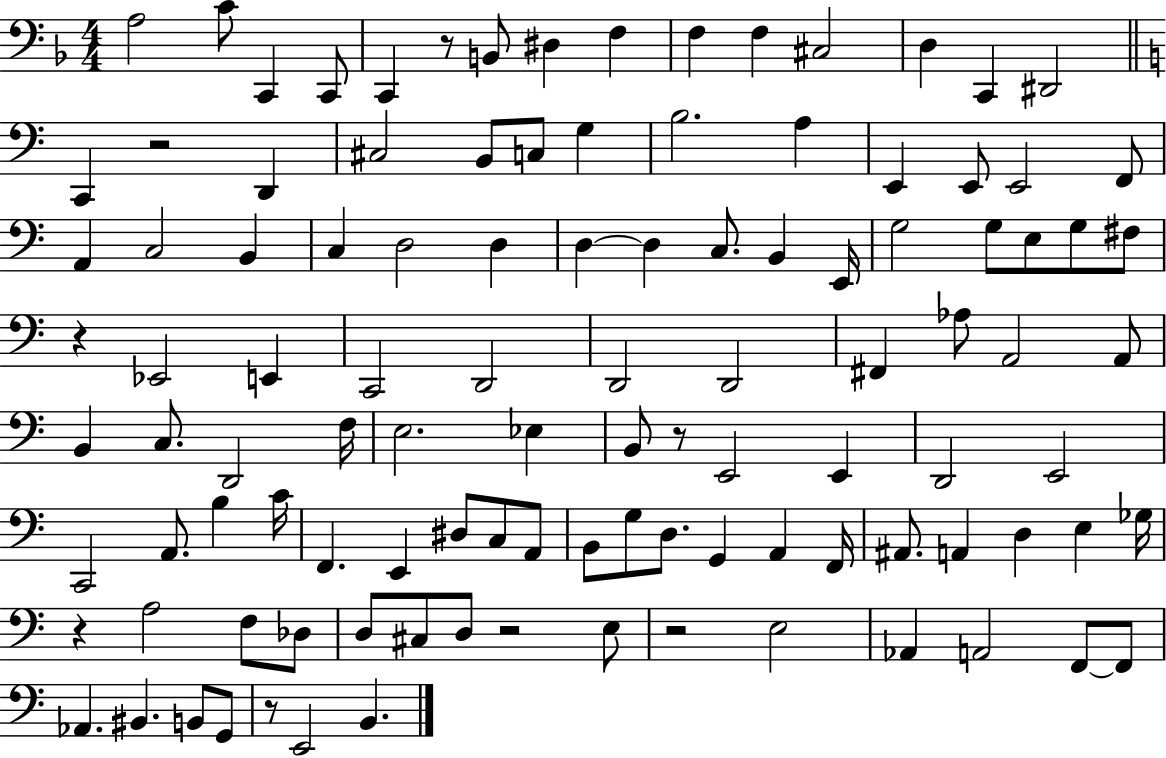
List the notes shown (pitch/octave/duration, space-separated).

A3/h C4/e C2/q C2/e C2/q R/e B2/e D#3/q F3/q F3/q F3/q C#3/h D3/q C2/q D#2/h C2/q R/h D2/q C#3/h B2/e C3/e G3/q B3/h. A3/q E2/q E2/e E2/h F2/e A2/q C3/h B2/q C3/q D3/h D3/q D3/q D3/q C3/e. B2/q E2/s G3/h G3/e E3/e G3/e F#3/e R/q Eb2/h E2/q C2/h D2/h D2/h D2/h F#2/q Ab3/e A2/h A2/e B2/q C3/e. D2/h F3/s E3/h. Eb3/q B2/e R/e E2/h E2/q D2/h E2/h C2/h A2/e. B3/q C4/s F2/q. E2/q D#3/e C3/e A2/e B2/e G3/e D3/e. G2/q A2/q F2/s A#2/e. A2/q D3/q E3/q Gb3/s R/q A3/h F3/e Db3/e D3/e C#3/e D3/e R/h E3/e R/h E3/h Ab2/q A2/h F2/e F2/e Ab2/q. B#2/q. B2/e G2/e R/e E2/h B2/q.